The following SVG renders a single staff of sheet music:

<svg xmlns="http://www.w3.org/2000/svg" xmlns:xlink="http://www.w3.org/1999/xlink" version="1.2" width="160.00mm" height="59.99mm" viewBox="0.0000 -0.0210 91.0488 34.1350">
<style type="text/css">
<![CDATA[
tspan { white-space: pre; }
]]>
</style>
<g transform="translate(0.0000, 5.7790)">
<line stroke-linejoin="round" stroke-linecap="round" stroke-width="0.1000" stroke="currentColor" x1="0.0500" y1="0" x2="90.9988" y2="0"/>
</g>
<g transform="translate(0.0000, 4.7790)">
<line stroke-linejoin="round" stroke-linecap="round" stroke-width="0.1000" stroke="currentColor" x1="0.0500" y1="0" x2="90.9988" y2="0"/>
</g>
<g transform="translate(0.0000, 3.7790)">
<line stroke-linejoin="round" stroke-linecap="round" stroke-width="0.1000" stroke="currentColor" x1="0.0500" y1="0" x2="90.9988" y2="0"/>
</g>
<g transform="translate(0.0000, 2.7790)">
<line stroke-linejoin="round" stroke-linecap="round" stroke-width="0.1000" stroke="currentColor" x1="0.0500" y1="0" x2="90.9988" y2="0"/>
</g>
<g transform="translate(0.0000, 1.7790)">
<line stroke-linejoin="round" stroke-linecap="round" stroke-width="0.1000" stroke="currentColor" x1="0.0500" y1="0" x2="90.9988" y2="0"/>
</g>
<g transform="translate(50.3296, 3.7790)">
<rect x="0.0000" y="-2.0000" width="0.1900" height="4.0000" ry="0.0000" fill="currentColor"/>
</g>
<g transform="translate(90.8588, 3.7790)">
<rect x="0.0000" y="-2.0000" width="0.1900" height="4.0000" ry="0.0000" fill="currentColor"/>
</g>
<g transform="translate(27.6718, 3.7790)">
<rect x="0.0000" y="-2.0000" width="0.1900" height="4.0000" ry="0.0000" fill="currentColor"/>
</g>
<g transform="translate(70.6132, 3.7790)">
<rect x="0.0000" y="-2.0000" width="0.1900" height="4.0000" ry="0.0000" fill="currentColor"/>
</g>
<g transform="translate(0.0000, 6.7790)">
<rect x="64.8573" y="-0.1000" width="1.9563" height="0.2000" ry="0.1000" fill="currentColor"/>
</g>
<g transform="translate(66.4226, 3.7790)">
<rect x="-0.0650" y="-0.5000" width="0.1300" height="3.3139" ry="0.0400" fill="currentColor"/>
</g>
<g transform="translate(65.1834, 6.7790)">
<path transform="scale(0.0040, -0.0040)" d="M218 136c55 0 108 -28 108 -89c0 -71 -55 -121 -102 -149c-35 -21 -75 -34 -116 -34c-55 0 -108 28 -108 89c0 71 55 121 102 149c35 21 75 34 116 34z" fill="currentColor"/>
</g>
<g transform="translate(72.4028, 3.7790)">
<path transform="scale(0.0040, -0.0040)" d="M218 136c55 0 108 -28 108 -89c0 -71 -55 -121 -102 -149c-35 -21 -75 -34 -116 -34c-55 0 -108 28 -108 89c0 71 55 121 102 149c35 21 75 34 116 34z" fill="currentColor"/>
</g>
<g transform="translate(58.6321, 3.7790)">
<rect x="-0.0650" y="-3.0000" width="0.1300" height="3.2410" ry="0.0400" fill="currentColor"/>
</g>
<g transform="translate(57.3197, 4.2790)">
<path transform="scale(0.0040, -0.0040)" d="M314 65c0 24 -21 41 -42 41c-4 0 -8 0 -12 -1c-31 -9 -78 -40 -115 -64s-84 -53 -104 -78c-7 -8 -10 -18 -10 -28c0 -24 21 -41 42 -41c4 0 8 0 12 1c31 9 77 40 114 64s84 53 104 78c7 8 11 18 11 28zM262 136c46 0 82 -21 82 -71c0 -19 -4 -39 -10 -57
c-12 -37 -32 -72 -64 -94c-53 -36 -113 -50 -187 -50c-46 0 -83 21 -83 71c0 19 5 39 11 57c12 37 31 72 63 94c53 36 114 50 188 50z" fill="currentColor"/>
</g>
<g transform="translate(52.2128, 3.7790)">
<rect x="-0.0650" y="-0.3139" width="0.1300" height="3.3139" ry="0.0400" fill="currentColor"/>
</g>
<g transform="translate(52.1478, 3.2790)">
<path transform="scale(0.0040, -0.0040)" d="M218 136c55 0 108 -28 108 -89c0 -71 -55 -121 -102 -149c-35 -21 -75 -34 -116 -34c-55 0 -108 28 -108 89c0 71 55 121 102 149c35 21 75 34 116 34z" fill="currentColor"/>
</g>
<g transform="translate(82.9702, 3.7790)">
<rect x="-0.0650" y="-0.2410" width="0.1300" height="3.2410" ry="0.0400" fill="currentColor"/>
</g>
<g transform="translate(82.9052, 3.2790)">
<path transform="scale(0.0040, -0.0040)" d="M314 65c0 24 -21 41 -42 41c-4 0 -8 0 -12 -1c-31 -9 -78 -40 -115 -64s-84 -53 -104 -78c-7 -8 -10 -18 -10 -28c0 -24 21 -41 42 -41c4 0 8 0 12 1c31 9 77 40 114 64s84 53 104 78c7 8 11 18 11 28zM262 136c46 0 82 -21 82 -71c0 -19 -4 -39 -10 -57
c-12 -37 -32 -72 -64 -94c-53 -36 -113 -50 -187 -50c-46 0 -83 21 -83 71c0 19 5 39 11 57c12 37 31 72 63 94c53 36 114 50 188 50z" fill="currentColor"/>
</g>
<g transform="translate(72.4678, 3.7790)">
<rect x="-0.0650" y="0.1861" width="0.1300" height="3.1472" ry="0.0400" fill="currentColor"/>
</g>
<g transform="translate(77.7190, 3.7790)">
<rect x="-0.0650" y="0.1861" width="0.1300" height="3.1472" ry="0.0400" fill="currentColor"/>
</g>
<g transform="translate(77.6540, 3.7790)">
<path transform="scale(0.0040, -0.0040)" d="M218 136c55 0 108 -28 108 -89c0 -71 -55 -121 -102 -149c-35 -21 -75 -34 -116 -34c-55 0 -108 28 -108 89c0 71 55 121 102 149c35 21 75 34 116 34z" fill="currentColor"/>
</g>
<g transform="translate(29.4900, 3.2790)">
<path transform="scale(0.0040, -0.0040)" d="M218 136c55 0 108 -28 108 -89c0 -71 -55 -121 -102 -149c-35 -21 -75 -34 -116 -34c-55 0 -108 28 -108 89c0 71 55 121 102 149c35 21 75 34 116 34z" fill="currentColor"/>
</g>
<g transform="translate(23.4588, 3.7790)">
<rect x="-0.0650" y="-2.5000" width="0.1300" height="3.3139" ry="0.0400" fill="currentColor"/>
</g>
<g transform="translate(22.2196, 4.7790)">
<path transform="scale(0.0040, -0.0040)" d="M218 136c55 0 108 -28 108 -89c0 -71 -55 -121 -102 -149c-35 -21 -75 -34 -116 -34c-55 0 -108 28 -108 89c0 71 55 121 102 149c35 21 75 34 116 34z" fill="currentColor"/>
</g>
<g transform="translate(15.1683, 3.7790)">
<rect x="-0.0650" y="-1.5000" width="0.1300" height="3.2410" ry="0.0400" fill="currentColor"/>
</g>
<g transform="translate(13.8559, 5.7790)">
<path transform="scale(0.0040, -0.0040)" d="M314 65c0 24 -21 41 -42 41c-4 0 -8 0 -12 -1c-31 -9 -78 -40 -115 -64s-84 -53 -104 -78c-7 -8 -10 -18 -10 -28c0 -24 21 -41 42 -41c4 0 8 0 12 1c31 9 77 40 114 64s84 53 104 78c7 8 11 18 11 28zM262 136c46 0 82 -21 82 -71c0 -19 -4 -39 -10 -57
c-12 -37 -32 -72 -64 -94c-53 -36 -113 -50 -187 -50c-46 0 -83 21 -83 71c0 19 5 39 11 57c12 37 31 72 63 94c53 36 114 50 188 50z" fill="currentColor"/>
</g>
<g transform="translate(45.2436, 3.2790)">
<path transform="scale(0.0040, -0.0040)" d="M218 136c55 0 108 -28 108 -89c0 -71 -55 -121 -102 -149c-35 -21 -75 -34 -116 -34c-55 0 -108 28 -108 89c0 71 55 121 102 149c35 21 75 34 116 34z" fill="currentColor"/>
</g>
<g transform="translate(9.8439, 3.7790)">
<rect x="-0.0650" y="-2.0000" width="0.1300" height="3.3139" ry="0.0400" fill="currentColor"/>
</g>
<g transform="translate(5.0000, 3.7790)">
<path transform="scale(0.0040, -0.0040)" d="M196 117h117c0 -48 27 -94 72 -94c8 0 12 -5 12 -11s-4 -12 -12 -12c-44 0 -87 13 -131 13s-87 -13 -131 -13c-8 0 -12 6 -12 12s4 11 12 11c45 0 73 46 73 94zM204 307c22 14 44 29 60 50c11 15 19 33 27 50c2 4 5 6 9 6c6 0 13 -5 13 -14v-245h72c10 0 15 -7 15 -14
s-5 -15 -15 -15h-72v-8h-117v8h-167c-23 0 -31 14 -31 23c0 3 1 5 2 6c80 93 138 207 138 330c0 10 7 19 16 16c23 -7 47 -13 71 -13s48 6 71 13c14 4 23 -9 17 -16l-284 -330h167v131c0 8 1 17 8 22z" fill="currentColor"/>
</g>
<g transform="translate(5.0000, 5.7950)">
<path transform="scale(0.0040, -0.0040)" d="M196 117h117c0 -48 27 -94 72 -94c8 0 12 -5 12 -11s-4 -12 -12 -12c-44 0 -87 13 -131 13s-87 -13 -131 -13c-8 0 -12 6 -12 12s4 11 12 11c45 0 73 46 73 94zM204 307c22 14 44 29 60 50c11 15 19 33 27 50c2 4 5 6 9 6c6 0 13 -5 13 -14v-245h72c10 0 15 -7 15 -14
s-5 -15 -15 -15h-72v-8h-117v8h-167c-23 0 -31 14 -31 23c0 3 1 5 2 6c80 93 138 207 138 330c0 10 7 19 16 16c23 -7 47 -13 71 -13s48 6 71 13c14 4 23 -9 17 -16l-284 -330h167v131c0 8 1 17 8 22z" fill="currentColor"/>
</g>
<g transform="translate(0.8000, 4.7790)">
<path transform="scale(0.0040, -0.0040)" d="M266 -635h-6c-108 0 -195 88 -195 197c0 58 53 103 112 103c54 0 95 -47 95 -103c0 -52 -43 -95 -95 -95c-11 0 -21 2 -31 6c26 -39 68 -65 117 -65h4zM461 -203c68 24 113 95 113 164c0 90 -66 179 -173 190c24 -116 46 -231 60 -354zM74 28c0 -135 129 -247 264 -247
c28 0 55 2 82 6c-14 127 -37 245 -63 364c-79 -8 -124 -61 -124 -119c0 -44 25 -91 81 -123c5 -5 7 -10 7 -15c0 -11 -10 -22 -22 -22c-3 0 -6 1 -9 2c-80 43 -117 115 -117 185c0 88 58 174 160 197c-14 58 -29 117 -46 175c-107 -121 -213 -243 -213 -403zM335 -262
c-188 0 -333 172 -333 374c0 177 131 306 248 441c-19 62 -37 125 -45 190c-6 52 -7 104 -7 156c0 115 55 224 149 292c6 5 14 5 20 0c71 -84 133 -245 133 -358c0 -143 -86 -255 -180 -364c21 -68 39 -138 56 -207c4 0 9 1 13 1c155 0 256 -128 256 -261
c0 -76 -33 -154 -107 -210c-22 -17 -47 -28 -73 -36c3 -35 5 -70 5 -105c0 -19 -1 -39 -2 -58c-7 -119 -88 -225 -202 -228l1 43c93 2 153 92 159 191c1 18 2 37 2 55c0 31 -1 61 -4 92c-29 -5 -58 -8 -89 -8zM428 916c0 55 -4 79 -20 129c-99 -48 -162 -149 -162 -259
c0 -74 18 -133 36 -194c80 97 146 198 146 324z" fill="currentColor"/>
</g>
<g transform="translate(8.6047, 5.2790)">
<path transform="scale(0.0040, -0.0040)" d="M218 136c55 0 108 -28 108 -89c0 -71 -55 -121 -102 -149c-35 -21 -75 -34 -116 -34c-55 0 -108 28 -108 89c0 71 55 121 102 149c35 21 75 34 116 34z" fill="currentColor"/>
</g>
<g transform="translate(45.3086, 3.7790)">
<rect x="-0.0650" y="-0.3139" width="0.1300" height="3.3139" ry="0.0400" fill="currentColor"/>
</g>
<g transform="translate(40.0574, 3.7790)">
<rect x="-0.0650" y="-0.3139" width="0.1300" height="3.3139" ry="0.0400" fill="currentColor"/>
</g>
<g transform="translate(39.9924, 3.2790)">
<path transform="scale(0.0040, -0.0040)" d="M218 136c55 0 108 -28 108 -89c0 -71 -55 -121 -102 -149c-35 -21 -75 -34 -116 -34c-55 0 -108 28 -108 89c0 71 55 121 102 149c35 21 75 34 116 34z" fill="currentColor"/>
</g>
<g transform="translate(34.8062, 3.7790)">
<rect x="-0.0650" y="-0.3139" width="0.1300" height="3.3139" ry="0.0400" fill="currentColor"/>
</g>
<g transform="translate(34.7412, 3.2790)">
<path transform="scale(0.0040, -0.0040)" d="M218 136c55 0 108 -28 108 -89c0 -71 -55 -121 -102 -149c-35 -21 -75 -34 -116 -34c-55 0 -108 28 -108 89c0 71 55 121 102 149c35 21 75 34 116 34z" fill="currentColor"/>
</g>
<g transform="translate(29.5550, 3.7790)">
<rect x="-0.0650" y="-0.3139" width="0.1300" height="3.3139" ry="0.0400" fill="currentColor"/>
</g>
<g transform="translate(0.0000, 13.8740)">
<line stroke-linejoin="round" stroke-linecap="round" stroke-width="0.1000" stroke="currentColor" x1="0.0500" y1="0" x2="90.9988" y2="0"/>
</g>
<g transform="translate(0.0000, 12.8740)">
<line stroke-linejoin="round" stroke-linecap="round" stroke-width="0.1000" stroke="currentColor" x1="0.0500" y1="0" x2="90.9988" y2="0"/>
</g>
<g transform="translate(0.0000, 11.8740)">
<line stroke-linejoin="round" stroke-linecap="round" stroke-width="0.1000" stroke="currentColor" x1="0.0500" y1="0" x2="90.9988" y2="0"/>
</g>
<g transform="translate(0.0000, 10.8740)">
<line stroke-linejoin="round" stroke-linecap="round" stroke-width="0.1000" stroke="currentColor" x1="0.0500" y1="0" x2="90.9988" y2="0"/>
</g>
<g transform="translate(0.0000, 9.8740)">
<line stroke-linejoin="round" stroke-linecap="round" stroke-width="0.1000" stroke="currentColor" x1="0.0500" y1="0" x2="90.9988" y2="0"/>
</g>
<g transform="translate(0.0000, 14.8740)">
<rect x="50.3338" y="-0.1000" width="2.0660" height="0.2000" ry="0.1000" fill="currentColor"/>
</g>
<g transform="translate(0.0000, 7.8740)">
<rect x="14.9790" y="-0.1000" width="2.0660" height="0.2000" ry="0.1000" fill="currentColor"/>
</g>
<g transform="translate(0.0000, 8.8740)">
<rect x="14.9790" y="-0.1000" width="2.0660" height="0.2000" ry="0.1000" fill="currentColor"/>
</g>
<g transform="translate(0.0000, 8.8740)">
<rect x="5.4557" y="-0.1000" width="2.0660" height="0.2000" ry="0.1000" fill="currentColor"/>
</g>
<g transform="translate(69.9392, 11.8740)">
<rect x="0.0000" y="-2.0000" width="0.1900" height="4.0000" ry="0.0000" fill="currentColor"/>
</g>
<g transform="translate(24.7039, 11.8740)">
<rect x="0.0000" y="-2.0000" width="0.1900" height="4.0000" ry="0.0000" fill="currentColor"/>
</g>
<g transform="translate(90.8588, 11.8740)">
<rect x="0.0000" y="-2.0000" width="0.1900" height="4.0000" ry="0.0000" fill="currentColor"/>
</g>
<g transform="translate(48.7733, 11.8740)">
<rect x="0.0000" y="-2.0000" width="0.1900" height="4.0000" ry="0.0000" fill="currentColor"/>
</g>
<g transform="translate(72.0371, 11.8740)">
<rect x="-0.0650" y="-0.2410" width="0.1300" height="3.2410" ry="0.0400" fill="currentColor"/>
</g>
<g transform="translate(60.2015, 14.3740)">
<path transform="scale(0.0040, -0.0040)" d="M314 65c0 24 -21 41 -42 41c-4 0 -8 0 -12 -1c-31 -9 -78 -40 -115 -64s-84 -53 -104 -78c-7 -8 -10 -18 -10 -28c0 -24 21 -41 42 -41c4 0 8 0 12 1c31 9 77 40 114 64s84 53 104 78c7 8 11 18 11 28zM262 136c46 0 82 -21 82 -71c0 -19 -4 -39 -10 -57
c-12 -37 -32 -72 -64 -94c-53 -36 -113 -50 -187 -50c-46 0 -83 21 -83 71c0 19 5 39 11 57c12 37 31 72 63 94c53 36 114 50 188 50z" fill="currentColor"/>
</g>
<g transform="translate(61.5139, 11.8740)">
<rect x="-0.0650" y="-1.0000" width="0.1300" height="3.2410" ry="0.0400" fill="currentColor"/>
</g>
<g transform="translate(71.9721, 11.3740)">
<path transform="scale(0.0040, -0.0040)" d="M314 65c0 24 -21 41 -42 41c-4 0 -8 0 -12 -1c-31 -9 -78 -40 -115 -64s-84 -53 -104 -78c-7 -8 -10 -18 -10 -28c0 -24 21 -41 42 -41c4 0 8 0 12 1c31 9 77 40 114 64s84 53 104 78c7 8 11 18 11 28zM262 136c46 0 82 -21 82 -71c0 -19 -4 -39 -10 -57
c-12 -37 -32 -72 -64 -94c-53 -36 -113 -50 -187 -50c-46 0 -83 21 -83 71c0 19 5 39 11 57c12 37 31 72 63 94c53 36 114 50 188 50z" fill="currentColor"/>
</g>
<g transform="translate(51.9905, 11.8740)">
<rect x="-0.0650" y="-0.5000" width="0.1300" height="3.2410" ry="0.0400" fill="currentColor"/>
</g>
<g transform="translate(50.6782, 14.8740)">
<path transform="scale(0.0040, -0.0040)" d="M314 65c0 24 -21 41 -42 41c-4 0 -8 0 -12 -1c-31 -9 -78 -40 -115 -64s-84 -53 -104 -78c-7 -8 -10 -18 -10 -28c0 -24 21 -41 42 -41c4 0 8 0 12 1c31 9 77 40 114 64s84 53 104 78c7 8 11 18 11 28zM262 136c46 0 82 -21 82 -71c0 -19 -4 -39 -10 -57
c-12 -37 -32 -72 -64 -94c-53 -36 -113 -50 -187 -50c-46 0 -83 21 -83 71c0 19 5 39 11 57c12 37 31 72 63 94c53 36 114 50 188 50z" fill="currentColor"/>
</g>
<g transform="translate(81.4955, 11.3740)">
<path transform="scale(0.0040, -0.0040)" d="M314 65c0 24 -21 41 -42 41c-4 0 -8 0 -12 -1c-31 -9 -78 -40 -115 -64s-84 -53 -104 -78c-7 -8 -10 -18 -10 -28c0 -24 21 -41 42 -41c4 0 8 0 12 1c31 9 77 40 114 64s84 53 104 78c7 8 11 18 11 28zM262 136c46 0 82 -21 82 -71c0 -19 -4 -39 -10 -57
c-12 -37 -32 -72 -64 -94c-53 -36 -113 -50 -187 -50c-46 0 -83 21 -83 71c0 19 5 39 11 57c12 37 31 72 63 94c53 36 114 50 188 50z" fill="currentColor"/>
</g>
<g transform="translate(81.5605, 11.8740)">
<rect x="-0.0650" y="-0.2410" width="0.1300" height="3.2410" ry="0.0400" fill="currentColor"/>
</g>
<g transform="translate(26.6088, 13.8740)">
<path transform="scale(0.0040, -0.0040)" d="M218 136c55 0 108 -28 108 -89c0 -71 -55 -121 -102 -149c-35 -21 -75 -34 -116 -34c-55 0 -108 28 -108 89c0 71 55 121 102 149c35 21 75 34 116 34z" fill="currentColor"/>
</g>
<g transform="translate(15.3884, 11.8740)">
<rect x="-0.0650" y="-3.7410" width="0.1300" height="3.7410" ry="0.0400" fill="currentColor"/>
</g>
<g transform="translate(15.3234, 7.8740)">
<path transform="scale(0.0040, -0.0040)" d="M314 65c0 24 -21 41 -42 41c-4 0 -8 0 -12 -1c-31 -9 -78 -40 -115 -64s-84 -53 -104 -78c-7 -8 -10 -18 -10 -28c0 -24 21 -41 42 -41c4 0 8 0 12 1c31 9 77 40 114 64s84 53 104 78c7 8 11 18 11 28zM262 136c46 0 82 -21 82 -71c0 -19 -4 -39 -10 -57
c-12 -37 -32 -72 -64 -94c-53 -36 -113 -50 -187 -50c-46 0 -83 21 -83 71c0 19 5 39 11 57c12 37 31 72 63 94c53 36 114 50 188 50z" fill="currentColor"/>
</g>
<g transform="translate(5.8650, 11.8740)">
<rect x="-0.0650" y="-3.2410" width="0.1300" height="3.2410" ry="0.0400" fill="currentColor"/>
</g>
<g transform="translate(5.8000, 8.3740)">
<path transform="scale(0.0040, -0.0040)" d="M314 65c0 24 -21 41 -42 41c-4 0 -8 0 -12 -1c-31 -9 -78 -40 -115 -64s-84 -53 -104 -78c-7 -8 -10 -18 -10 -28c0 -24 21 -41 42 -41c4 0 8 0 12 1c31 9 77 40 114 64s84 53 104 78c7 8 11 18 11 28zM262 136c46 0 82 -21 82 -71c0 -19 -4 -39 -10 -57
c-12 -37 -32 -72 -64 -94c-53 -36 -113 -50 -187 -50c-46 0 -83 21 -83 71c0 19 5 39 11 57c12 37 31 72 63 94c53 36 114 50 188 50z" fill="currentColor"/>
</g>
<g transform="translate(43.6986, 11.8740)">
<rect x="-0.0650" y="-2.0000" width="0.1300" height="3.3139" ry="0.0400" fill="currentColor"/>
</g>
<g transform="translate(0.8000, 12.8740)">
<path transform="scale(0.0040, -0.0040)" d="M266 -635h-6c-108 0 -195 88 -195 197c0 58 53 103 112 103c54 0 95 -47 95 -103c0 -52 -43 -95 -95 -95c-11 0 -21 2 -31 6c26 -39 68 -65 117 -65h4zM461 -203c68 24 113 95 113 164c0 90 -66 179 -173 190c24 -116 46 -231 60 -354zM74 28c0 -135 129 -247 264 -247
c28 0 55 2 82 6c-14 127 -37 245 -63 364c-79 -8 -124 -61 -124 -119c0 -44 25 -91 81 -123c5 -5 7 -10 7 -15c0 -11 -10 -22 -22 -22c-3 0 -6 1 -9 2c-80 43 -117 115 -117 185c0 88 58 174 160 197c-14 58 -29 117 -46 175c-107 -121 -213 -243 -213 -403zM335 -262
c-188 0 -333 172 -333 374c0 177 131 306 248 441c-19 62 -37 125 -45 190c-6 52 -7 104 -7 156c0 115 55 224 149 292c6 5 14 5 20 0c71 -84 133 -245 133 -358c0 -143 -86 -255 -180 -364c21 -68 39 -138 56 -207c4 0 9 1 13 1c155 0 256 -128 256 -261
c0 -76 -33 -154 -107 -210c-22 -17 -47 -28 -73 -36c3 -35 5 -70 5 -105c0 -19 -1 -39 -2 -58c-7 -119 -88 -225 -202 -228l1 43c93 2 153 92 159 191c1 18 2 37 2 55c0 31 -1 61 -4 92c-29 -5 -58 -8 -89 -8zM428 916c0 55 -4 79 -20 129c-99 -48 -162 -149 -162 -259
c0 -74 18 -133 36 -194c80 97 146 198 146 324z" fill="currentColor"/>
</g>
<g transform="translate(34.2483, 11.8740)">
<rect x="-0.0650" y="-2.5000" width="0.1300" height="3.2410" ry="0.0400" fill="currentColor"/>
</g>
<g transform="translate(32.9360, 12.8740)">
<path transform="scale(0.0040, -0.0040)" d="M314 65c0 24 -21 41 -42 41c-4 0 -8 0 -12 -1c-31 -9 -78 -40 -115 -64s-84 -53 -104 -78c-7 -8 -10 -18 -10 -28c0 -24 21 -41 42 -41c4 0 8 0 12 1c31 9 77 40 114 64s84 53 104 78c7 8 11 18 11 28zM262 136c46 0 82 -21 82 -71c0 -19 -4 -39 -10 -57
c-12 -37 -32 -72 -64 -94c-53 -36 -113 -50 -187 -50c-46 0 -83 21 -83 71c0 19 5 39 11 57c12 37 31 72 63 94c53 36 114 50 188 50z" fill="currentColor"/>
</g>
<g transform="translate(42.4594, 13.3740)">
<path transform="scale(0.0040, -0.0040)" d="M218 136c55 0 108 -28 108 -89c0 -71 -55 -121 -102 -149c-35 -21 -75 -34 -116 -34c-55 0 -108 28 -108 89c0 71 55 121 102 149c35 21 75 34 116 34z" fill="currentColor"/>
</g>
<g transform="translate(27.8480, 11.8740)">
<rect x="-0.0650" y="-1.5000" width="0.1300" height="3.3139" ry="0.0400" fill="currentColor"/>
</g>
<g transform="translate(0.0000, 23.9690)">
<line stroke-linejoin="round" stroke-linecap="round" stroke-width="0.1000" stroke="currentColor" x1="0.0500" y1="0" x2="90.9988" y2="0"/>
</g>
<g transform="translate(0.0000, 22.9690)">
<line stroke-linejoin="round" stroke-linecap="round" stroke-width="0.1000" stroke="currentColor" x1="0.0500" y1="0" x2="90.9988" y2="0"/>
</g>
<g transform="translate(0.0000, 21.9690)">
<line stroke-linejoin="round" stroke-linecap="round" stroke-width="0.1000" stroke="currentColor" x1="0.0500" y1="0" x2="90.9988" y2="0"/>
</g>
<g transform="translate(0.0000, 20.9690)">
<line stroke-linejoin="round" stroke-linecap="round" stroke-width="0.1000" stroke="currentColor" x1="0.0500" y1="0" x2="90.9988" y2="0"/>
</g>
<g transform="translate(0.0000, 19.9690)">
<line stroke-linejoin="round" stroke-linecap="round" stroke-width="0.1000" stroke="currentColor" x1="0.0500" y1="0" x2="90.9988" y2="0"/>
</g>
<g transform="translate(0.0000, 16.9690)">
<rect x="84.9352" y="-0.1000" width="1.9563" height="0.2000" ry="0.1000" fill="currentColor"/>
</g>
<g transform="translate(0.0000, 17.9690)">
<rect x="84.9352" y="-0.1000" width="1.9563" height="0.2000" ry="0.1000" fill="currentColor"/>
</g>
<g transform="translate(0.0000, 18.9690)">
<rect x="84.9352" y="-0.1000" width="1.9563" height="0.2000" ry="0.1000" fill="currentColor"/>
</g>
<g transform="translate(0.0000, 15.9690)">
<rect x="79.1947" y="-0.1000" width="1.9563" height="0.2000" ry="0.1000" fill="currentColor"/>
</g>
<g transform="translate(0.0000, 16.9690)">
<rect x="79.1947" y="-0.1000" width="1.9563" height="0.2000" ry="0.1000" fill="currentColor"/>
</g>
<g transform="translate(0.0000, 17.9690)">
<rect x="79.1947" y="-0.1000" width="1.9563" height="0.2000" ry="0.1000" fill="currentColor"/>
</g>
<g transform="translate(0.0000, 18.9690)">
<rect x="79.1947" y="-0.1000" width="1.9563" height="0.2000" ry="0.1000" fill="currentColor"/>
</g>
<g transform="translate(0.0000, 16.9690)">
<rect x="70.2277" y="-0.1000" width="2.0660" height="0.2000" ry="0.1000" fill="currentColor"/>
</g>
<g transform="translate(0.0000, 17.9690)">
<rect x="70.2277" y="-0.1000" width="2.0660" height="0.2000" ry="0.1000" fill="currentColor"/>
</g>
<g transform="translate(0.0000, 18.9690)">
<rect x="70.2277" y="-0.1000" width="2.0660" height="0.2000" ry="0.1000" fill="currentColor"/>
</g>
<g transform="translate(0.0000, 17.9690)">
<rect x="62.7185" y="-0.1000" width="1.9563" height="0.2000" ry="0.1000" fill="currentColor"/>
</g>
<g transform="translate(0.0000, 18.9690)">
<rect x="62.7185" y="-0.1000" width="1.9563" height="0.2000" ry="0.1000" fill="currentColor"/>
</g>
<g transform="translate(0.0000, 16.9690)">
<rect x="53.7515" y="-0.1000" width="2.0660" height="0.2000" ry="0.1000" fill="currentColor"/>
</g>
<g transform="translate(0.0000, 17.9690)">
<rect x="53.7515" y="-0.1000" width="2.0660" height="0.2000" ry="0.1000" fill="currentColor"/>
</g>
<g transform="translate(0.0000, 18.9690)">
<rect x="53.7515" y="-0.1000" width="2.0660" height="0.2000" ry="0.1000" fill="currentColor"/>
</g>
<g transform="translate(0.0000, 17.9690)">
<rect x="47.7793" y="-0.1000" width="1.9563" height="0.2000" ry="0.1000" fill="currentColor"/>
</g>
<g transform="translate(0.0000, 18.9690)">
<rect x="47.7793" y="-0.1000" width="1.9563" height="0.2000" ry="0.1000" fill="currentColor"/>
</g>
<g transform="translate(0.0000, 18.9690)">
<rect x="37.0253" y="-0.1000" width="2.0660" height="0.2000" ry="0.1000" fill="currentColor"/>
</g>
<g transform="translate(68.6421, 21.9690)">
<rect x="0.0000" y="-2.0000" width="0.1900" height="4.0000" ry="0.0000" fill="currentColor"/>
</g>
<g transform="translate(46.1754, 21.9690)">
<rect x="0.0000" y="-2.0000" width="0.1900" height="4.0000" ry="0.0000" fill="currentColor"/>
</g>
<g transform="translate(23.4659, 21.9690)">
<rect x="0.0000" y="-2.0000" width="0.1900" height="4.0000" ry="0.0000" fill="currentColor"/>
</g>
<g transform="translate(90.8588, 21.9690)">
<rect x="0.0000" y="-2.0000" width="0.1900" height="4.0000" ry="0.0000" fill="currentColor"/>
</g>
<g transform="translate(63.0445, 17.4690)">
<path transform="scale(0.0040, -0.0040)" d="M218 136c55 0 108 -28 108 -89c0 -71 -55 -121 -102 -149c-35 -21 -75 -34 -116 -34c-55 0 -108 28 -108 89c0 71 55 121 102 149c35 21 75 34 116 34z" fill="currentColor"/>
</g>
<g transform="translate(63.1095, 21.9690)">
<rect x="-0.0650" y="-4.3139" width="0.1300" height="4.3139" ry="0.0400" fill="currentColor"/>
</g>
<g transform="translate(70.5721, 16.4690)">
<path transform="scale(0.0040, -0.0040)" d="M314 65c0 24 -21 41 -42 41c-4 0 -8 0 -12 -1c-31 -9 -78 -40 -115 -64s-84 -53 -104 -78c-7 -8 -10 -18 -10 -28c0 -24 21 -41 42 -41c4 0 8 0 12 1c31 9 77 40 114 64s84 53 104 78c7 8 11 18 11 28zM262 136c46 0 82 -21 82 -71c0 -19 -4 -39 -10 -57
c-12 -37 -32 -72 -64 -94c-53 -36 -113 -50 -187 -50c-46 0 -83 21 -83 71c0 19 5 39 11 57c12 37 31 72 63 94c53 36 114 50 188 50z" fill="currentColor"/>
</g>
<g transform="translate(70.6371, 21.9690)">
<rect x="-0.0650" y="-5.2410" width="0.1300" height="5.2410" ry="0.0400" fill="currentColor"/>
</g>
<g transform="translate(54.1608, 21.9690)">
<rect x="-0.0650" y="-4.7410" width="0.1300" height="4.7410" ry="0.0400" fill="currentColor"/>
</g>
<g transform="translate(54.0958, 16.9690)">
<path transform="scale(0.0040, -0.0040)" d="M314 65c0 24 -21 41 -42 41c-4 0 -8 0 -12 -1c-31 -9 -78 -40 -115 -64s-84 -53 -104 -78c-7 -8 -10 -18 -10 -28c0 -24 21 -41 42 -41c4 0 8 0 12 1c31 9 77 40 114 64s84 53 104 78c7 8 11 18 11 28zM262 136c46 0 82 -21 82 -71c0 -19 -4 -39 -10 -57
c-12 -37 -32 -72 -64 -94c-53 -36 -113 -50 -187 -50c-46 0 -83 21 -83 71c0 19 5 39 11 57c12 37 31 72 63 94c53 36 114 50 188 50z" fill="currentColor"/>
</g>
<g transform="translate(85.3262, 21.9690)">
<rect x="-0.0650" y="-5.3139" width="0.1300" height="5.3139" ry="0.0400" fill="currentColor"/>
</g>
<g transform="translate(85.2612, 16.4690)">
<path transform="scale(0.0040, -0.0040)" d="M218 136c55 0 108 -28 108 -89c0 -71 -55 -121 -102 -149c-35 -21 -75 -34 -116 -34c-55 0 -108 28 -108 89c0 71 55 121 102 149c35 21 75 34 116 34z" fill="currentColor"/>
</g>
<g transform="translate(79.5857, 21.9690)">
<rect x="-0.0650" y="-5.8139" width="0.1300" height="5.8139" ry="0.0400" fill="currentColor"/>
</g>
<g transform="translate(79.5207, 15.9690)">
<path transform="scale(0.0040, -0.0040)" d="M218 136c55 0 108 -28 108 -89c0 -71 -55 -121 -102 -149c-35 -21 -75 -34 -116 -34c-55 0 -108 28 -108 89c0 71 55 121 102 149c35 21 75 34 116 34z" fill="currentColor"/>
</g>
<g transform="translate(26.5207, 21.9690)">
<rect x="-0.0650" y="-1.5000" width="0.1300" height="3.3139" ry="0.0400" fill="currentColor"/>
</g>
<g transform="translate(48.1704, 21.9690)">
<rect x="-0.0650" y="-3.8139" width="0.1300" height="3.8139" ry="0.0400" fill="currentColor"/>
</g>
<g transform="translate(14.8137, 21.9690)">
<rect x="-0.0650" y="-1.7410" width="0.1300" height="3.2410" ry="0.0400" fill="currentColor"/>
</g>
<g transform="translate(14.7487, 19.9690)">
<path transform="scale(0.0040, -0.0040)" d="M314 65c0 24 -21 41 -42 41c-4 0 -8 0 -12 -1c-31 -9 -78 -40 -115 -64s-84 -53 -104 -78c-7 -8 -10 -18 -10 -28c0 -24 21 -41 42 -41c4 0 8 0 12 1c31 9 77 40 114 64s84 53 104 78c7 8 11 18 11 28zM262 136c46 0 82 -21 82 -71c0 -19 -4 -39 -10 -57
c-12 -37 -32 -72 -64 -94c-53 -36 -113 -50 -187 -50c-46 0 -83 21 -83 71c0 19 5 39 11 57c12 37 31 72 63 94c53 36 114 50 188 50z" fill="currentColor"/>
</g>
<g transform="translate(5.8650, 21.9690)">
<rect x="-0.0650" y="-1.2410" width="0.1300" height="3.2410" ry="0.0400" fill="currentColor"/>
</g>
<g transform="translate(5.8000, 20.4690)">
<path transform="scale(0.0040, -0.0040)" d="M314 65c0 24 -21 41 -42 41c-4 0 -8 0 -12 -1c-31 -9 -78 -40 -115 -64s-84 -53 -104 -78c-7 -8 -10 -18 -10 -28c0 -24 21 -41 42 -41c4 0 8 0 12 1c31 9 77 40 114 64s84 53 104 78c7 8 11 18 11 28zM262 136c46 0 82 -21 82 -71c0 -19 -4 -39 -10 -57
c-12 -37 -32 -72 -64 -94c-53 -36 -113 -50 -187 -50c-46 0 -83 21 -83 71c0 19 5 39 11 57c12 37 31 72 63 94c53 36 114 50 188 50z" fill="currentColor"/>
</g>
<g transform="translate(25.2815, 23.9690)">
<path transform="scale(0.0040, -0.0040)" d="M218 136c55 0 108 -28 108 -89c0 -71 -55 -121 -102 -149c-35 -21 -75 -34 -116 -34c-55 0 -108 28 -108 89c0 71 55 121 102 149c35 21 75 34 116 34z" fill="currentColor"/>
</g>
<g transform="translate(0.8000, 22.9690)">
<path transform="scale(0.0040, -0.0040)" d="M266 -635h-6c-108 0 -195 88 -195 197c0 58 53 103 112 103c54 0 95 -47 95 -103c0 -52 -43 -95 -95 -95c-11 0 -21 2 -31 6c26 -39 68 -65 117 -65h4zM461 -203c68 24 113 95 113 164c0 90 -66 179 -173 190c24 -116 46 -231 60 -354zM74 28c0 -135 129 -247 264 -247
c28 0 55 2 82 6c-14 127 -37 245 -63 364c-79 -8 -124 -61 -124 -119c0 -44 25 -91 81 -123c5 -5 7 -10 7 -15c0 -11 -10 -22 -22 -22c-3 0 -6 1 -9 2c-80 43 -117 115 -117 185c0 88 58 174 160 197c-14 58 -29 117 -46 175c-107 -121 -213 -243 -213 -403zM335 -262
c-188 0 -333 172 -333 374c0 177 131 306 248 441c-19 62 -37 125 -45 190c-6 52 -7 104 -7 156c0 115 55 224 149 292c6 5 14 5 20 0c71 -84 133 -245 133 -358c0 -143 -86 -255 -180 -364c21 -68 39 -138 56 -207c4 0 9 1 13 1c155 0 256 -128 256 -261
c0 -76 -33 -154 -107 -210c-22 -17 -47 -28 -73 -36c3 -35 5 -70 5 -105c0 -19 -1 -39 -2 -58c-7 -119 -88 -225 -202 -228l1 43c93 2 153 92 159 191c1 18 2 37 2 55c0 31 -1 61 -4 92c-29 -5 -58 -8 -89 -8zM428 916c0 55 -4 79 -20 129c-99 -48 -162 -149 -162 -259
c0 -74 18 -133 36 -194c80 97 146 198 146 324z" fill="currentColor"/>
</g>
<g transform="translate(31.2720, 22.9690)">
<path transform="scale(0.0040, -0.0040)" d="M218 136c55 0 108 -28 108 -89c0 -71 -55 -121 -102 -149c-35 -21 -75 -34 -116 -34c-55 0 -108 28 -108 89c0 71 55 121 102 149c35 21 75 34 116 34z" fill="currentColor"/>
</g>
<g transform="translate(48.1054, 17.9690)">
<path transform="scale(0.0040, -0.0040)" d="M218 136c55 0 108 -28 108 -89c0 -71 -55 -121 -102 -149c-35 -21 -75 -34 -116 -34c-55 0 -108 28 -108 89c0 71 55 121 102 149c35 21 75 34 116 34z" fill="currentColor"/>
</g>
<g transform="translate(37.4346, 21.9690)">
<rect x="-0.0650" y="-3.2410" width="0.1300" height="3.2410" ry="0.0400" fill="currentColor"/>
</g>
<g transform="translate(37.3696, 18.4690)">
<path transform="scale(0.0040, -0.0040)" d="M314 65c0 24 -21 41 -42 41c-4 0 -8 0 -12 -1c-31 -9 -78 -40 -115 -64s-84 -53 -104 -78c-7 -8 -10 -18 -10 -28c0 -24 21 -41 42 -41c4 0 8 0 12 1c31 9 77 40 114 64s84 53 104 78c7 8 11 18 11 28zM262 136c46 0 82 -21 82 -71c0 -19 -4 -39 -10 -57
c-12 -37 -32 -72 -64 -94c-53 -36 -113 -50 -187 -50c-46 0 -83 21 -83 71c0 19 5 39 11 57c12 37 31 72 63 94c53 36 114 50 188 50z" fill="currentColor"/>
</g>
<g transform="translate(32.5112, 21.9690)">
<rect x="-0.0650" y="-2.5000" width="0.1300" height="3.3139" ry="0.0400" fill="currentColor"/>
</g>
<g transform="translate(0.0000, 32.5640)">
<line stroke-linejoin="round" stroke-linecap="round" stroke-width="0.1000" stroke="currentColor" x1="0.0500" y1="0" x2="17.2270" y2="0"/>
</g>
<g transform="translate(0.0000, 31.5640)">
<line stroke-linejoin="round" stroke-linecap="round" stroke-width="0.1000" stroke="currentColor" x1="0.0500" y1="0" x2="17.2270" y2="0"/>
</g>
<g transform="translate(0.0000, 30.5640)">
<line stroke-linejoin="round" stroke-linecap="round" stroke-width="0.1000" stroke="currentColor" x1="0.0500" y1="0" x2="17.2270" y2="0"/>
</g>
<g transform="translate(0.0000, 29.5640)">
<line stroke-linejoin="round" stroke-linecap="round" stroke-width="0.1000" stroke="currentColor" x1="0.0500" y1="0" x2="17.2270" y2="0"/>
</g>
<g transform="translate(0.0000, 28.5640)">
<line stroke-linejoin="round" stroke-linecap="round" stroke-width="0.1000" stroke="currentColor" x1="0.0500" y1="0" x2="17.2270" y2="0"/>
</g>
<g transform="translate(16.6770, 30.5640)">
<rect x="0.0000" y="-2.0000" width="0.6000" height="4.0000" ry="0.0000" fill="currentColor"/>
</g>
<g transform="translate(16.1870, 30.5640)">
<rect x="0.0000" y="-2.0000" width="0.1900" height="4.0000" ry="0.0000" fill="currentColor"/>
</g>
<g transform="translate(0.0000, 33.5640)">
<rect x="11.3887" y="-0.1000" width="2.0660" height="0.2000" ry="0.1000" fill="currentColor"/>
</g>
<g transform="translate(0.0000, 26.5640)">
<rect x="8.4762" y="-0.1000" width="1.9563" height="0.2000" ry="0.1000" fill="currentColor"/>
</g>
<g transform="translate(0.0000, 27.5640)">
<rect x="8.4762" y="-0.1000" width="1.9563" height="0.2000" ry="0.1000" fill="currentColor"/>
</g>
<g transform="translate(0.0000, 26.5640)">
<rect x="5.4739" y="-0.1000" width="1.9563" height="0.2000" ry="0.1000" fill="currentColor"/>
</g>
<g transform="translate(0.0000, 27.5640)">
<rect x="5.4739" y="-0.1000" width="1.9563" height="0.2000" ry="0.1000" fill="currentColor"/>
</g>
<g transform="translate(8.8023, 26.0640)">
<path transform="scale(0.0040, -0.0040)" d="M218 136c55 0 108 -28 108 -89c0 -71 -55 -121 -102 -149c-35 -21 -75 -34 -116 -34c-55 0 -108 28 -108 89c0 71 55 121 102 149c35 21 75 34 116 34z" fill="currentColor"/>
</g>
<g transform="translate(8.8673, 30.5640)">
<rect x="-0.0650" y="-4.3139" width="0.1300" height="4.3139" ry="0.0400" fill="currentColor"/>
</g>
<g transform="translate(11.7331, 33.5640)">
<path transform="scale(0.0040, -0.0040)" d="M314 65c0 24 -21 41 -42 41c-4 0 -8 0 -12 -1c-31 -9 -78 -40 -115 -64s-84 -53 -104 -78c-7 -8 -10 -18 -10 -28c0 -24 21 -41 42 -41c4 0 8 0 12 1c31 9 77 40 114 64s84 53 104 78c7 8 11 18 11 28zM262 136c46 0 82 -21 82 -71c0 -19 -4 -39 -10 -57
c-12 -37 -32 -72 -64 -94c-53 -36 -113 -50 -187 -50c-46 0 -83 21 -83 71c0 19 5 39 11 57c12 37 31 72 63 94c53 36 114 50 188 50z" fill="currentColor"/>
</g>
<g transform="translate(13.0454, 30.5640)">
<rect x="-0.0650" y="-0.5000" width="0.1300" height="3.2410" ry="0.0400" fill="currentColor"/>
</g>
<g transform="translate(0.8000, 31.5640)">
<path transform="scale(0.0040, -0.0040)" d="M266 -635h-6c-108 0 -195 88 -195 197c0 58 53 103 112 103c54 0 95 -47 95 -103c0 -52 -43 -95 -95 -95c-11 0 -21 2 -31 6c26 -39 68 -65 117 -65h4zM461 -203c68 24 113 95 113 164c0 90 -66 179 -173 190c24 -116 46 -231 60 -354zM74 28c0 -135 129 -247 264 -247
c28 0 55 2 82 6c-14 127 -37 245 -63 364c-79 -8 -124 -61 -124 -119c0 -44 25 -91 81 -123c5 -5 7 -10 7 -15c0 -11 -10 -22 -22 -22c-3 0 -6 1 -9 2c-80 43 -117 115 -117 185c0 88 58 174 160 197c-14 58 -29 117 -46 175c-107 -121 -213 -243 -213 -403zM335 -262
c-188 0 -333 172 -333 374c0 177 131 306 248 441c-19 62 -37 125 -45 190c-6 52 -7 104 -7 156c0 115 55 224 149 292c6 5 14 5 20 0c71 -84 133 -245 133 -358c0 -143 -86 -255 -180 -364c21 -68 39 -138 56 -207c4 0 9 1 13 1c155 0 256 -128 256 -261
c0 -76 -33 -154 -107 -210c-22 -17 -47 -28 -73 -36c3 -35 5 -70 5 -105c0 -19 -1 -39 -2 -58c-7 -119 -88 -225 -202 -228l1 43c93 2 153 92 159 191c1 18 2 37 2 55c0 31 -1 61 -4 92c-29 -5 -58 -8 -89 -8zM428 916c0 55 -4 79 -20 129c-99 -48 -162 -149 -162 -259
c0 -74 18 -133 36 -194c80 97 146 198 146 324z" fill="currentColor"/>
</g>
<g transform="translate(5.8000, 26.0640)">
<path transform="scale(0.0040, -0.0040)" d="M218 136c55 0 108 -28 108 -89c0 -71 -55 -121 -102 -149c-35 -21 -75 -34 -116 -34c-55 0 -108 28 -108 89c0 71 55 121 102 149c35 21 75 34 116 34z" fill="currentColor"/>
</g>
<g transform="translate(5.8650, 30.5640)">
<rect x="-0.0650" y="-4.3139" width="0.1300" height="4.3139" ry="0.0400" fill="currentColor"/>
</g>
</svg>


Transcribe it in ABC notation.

X:1
T:
M:4/4
L:1/8
K:C
F2 E4 G2 | c2 c2 c2 c2 | c2 A4 C2 | B2 B2 c4 |
b4 c'4 | E2 G4 F2 | C4 D4 | c4 c4 |
e4 f4 | E2 G2 b4 | c'2 e'4 d'2 | f'4 g'2 f'2 |
d'2 d'2 C4 |]